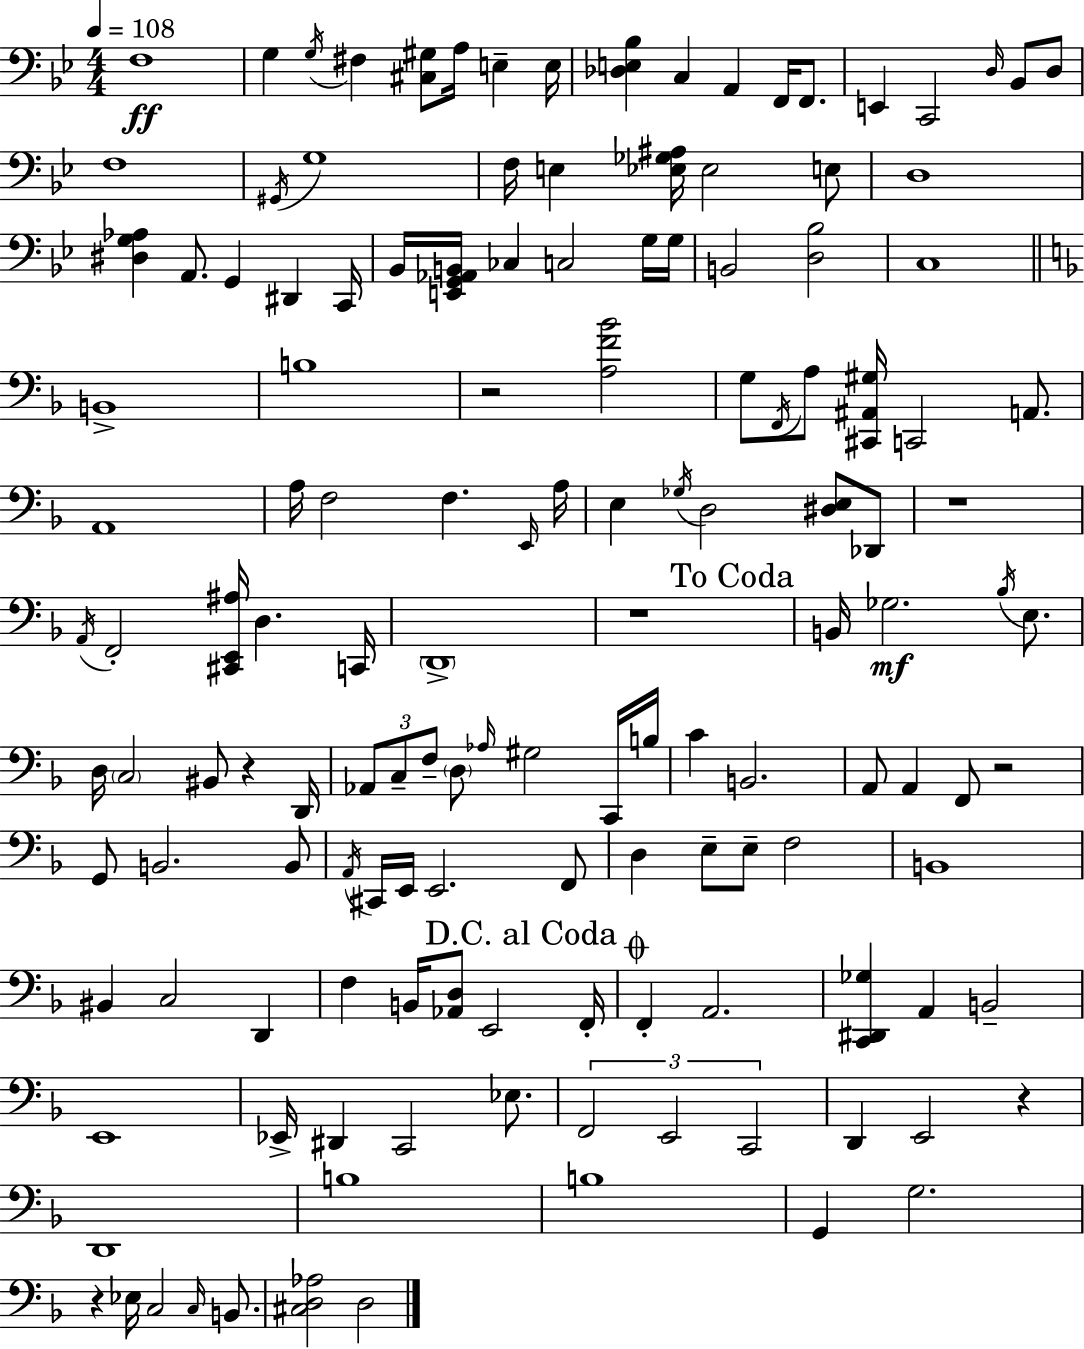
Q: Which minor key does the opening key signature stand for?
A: G minor